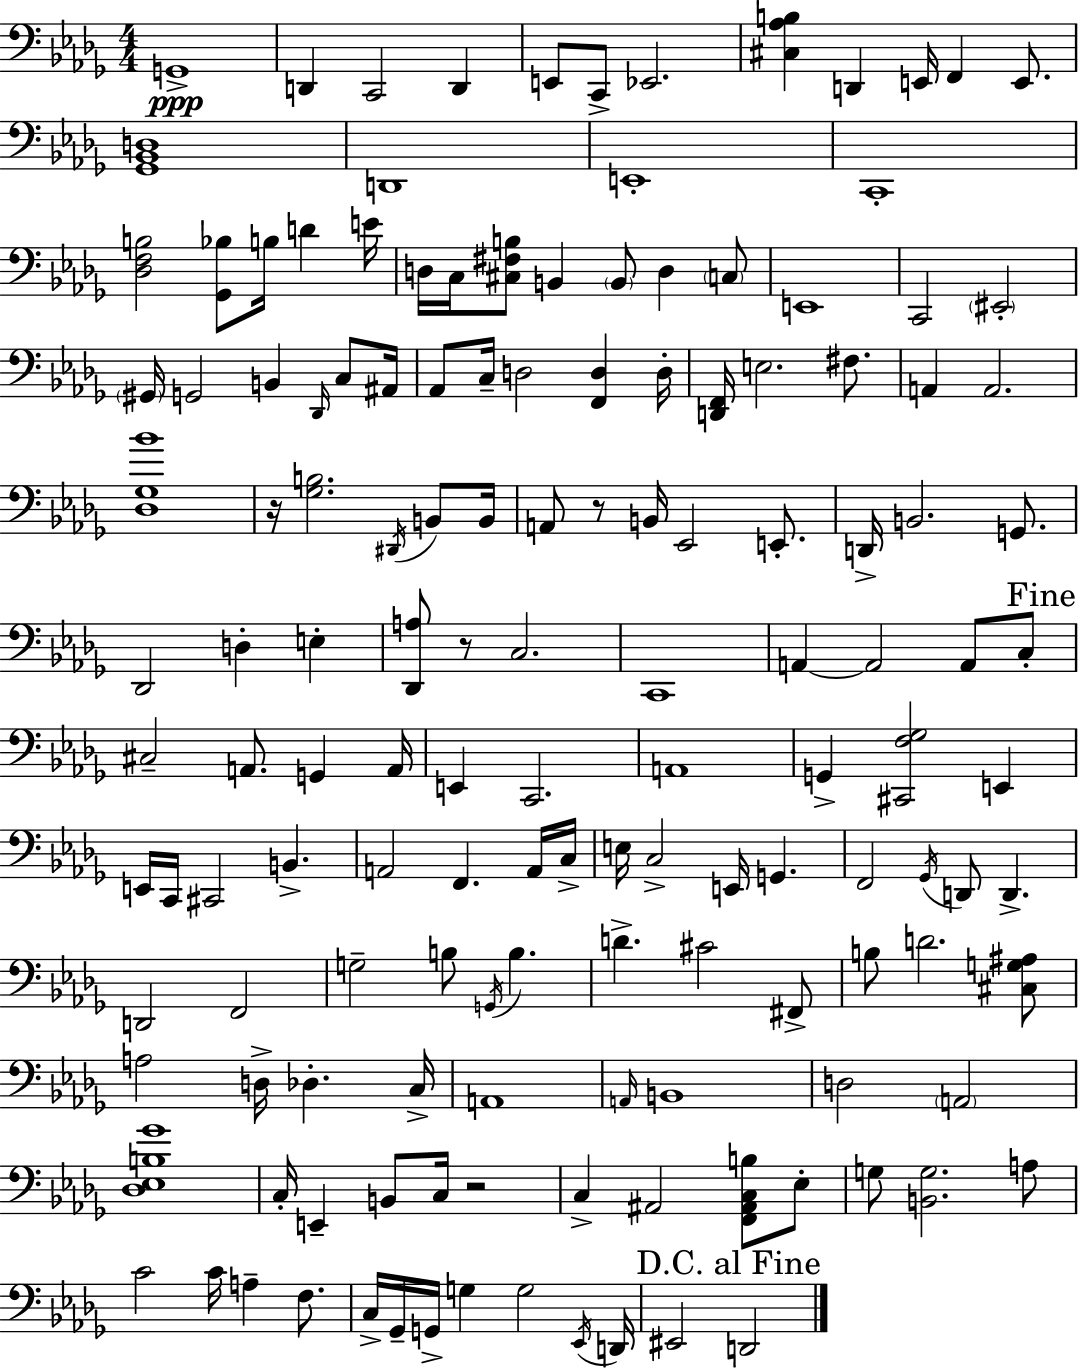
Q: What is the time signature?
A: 4/4